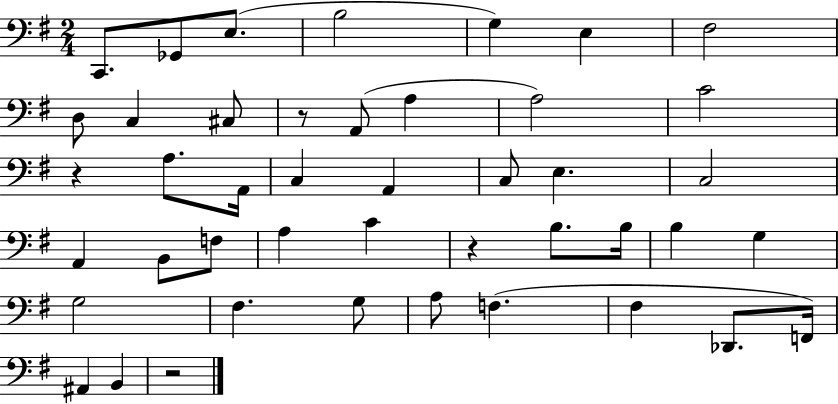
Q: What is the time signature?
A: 2/4